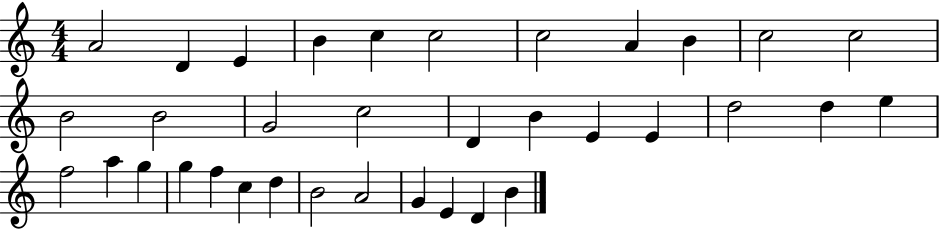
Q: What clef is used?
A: treble